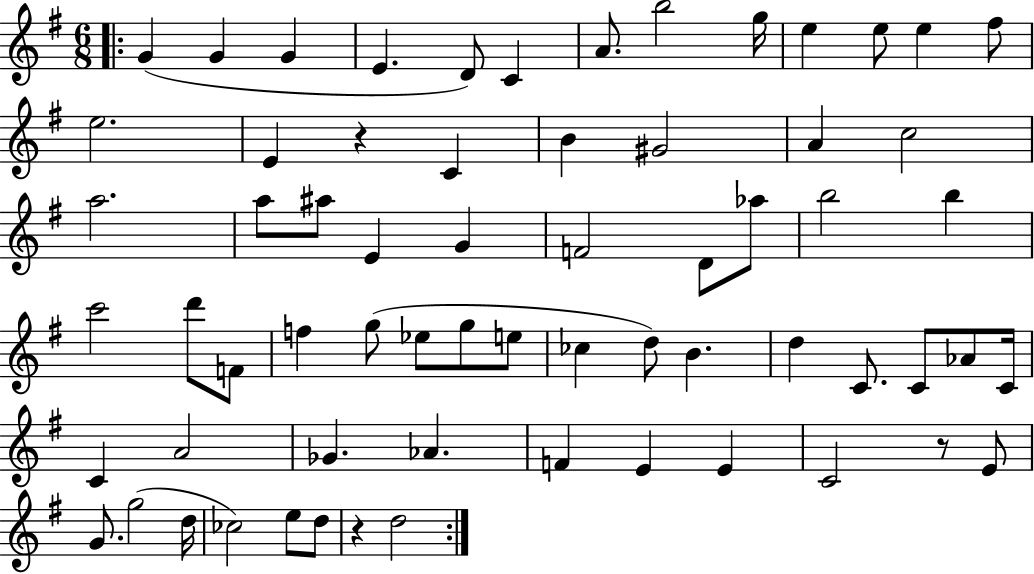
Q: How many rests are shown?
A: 3